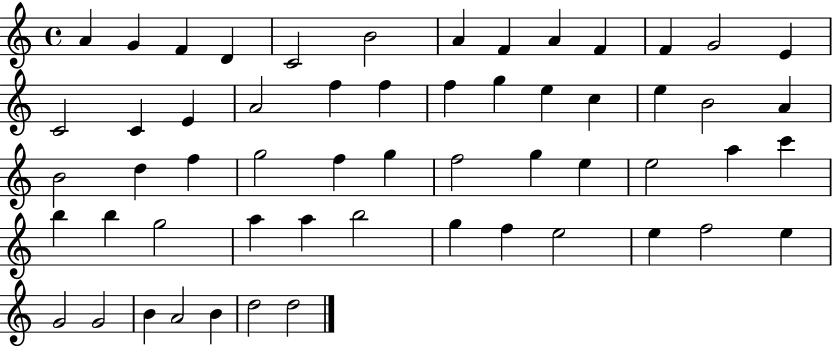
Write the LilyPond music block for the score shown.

{
  \clef treble
  \time 4/4
  \defaultTimeSignature
  \key c \major
  a'4 g'4 f'4 d'4 | c'2 b'2 | a'4 f'4 a'4 f'4 | f'4 g'2 e'4 | \break c'2 c'4 e'4 | a'2 f''4 f''4 | f''4 g''4 e''4 c''4 | e''4 b'2 a'4 | \break b'2 d''4 f''4 | g''2 f''4 g''4 | f''2 g''4 e''4 | e''2 a''4 c'''4 | \break b''4 b''4 g''2 | a''4 a''4 b''2 | g''4 f''4 e''2 | e''4 f''2 e''4 | \break g'2 g'2 | b'4 a'2 b'4 | d''2 d''2 | \bar "|."
}